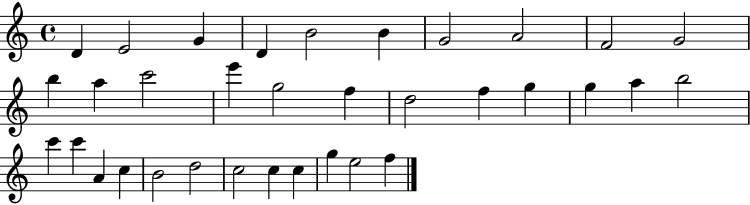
{
  \clef treble
  \time 4/4
  \defaultTimeSignature
  \key c \major
  d'4 e'2 g'4 | d'4 b'2 b'4 | g'2 a'2 | f'2 g'2 | \break b''4 a''4 c'''2 | e'''4 g''2 f''4 | d''2 f''4 g''4 | g''4 a''4 b''2 | \break c'''4 c'''4 a'4 c''4 | b'2 d''2 | c''2 c''4 c''4 | g''4 e''2 f''4 | \break \bar "|."
}